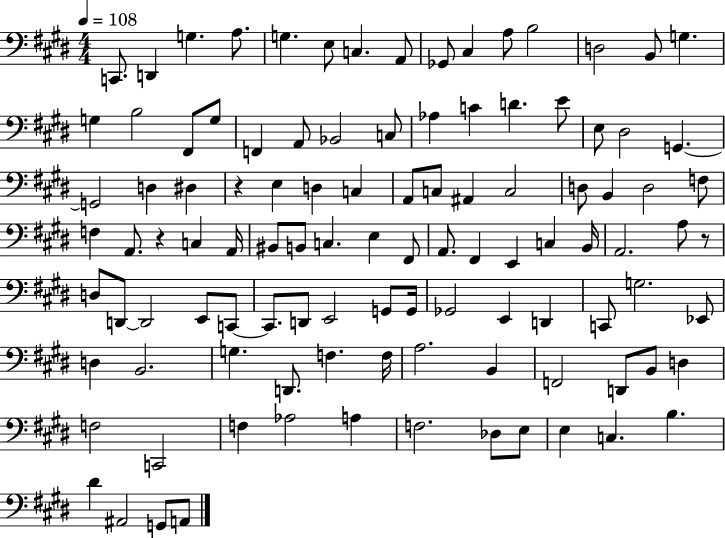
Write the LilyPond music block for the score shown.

{
  \clef bass
  \numericTimeSignature
  \time 4/4
  \key e \major
  \tempo 4 = 108
  c,8. d,4 g4. a8. | g4. e8 c4. a,8 | ges,8 cis4 a8 b2 | d2 b,8 g4. | \break g4 b2 fis,8 g8 | f,4 a,8 bes,2 c8 | aes4 c'4 d'4. e'8 | e8 dis2 g,4.~ | \break g,2 d4 dis4 | r4 e4 d4 c4 | a,8 c8 ais,4 c2 | d8 b,4 d2 f8 | \break f4 a,8. r4 c4 a,16 | bis,8 b,8 c4. e4 fis,8 | a,8. fis,4 e,4 c4 b,16 | a,2. a8 r8 | \break d8 d,8~ d,2 e,8 c,8~ | c,8. d,8 e,2 g,8 g,16 | ges,2 e,4 d,4 | c,8 g2. ees,8 | \break d4 b,2. | g4. d,8. f4. f16 | a2. b,4 | f,2 d,8 b,8 d4 | \break f2 c,2 | f4 aes2 a4 | f2. des8 e8 | e4 c4. b4. | \break dis'4 ais,2 g,8 a,8 | \bar "|."
}